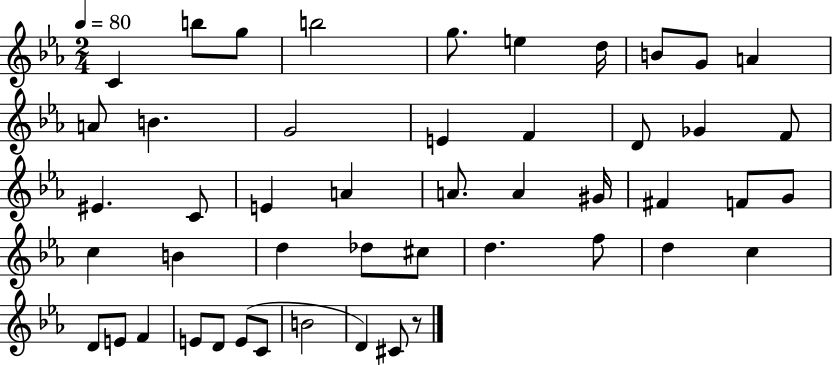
C4/q B5/e G5/e B5/h G5/e. E5/q D5/s B4/e G4/e A4/q A4/e B4/q. G4/h E4/q F4/q D4/e Gb4/q F4/e E#4/q. C4/e E4/q A4/q A4/e. A4/q G#4/s F#4/q F4/e G4/e C5/q B4/q D5/q Db5/e C#5/e D5/q. F5/e D5/q C5/q D4/e E4/e F4/q E4/e D4/e E4/e C4/e B4/h D4/q C#4/e R/e